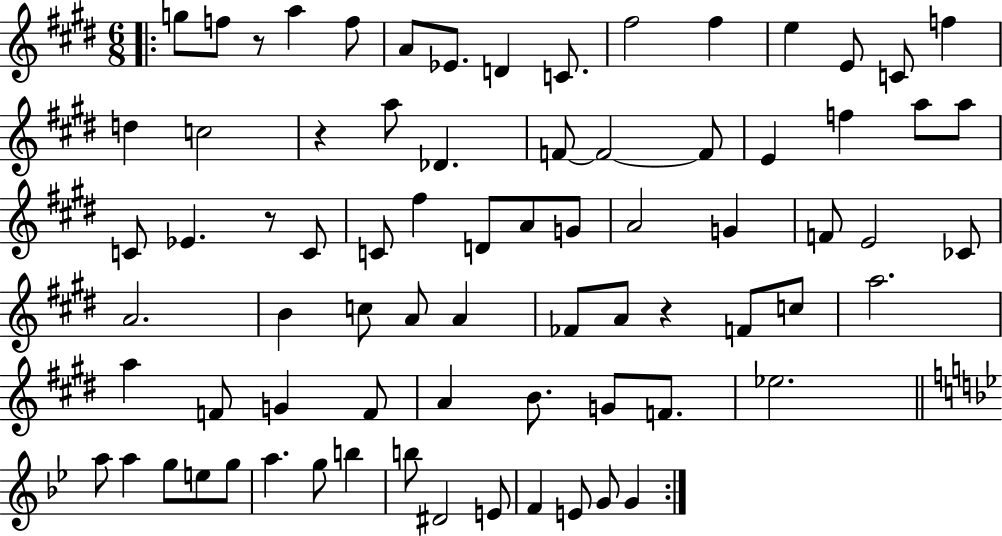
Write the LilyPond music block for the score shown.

{
  \clef treble
  \numericTimeSignature
  \time 6/8
  \key e \major
  \repeat volta 2 { \bar ".|:" g''8 f''8 r8 a''4 f''8 | a'8 ees'8. d'4 c'8. | fis''2 fis''4 | e''4 e'8 c'8 f''4 | \break d''4 c''2 | r4 a''8 des'4. | f'8~ f'2~ f'8 | e'4 f''4 a''8 a''8 | \break c'8 ees'4. r8 c'8 | c'8 fis''4 d'8 a'8 g'8 | a'2 g'4 | f'8 e'2 ces'8 | \break a'2. | b'4 c''8 a'8 a'4 | fes'8 a'8 r4 f'8 c''8 | a''2. | \break a''4 f'8 g'4 f'8 | a'4 b'8. g'8 f'8. | ees''2. | \bar "||" \break \key g \minor a''8 a''4 g''8 e''8 g''8 | a''4. g''8 b''4 | b''8 dis'2 e'8 | f'4 e'8 g'8 g'4 | \break }
}